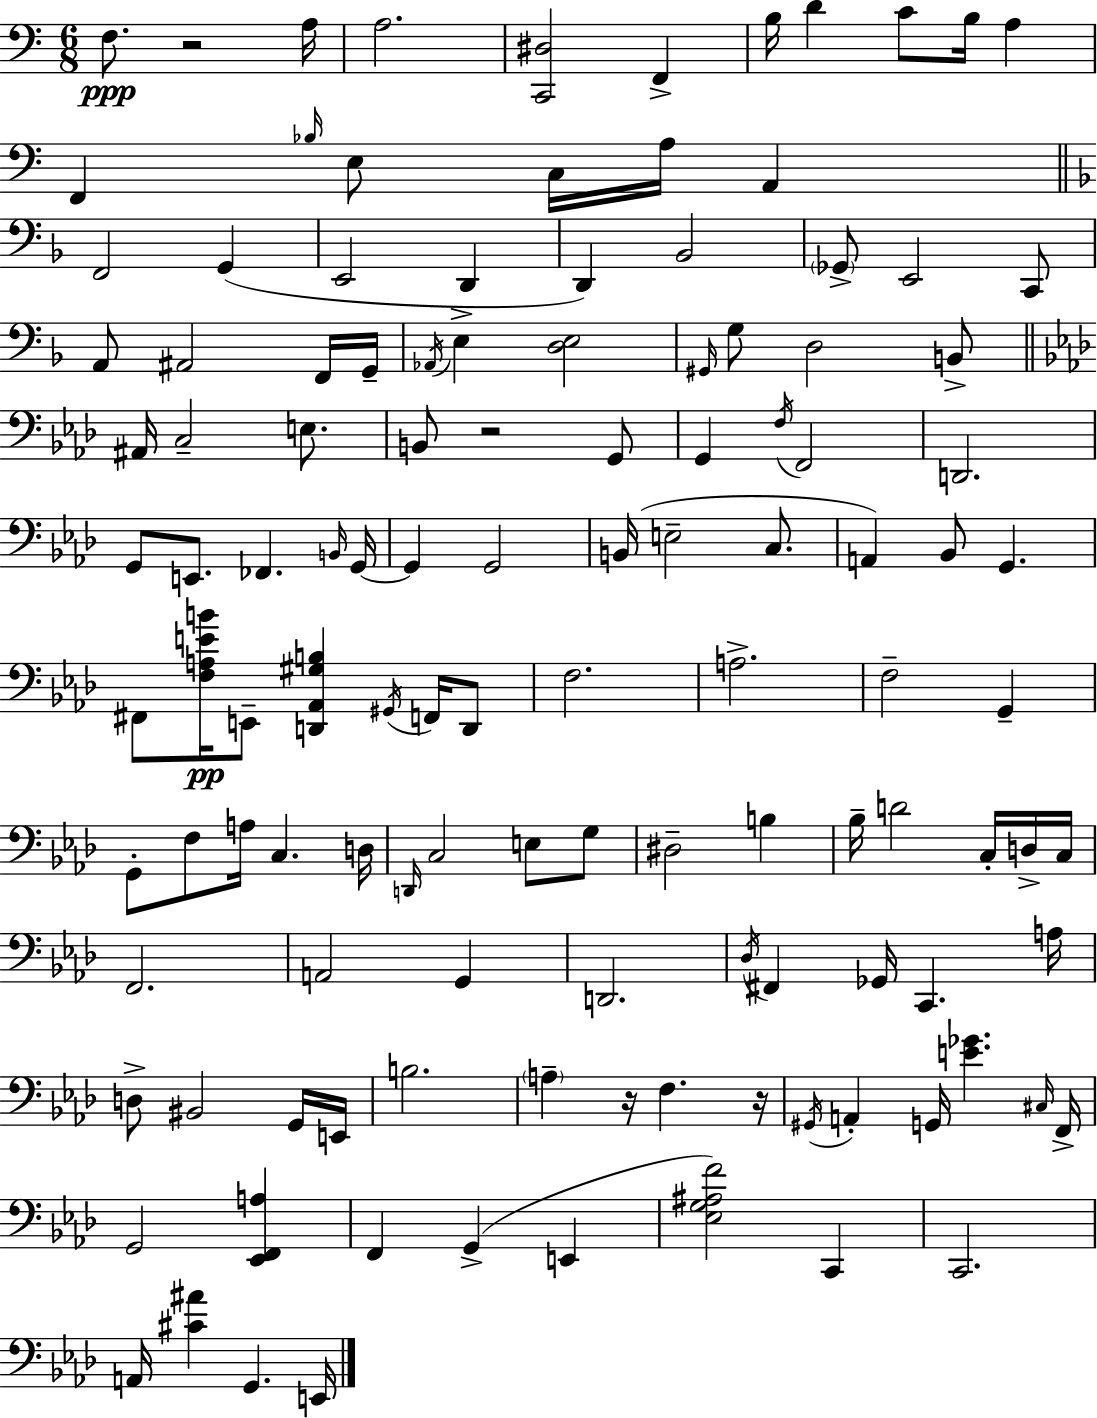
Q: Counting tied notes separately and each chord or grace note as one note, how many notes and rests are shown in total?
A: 123